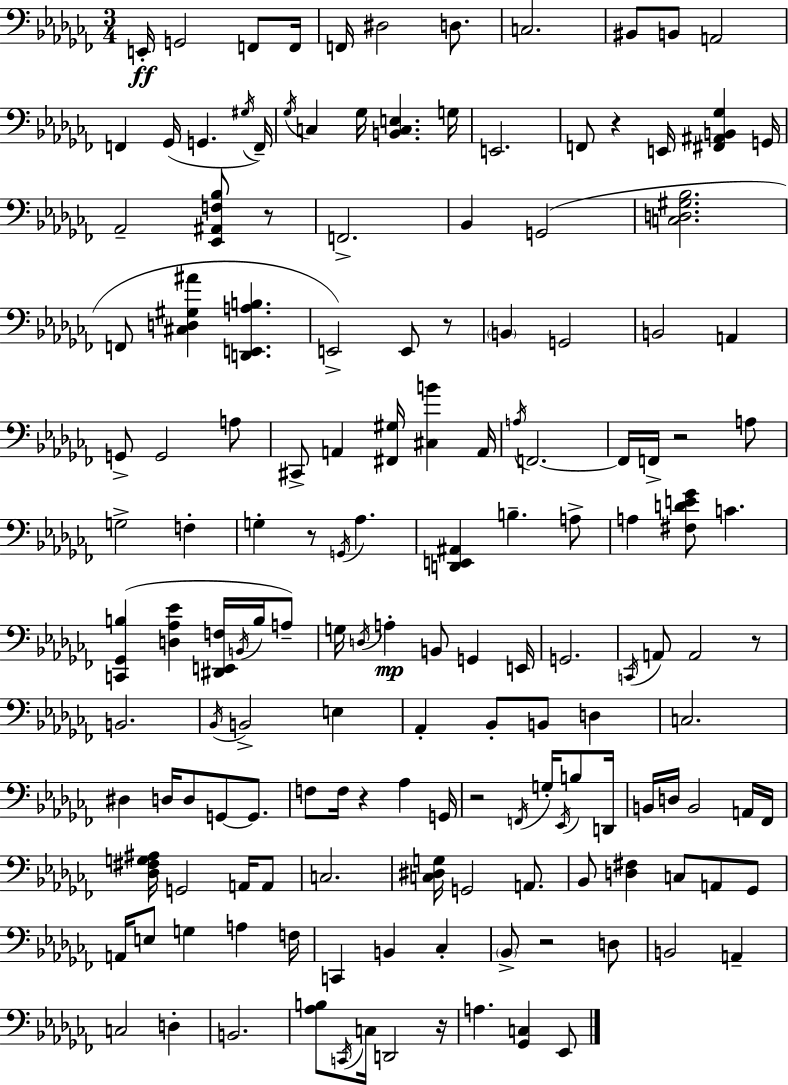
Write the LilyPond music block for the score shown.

{
  \clef bass
  \numericTimeSignature
  \time 3/4
  \key aes \minor
  e,16-.\ff g,2 f,8 f,16 | f,16 dis2 d8. | c2. | bis,8 b,8 a,2 | \break f,4 ges,16( g,4. \acciaccatura { gis16 } f,16--) | \acciaccatura { ges16 } c4 ges16 <b, c e>4. g16 | e,2. | f,8 r4 e,16 <fis, ais, b, ges>4 g,16 | \break aes,2-- <ees, ais, f bes>8 r8 | f,2.-> | bes,4 g,2( | <c d gis bes>2. | \break f,8 <cis d gis ais'>4 <d, e, a b>4. | e,2->) e,8 r8 | \parenthesize b,4 g,2 | b,2 a,4 | \break g,8-> g,2 a8 | cis,8-> a,4 <fis, gis>16 <cis b'>4 a,16 | \acciaccatura { a16 } f,2.~ | f,16 f,16-> r2 a8 | \break g2-> f4-. | g4-. r8 \acciaccatura { g,16 } aes4. | <d, e, ais,>4 b4.-- a8-> | a4 <fis d' e' ges'>8 c'4. | \break <c, ges, b>4( <d aes ees'>4 <dis, e, f>16 \acciaccatura { b,16 } b16 a8--) | g16 \acciaccatura { d16 }\mp a4-. b,8 g,4 e,16 | g,2. | \acciaccatura { c,16 } a,8 a,2 r8 | \break b,2. | \acciaccatura { bes,16 } b,2-> e4 | aes,4-. bes,8-. b,8 d4 | c2. | \break dis4 d16 d8 g,8~ g,8. | f8 f16 r4 aes4 g,16 | r2 \acciaccatura { f,16 } g16-. \acciaccatura { ees,16 } b8 d,16 | b,16 d16 b,2 a,16 fes,16 | \break <des fis g ais>16 g,2 a,16 a,8 | c2. | <c dis g>16 g,2 a,8. | bes,8 <d fis>4 c8 a,8 ges,8 | \break a,16 e8 g4 a4 f16 | c,4 b,4 ces4-. | \parenthesize bes,8-> r2 d8 | b,2 a,4-- | \break c2 d4-. | b,2. | <aes b>8 \acciaccatura { c,16 } c16 d,2 r16 | a4. <ges, c>4 ees,8 | \break \bar "|."
}